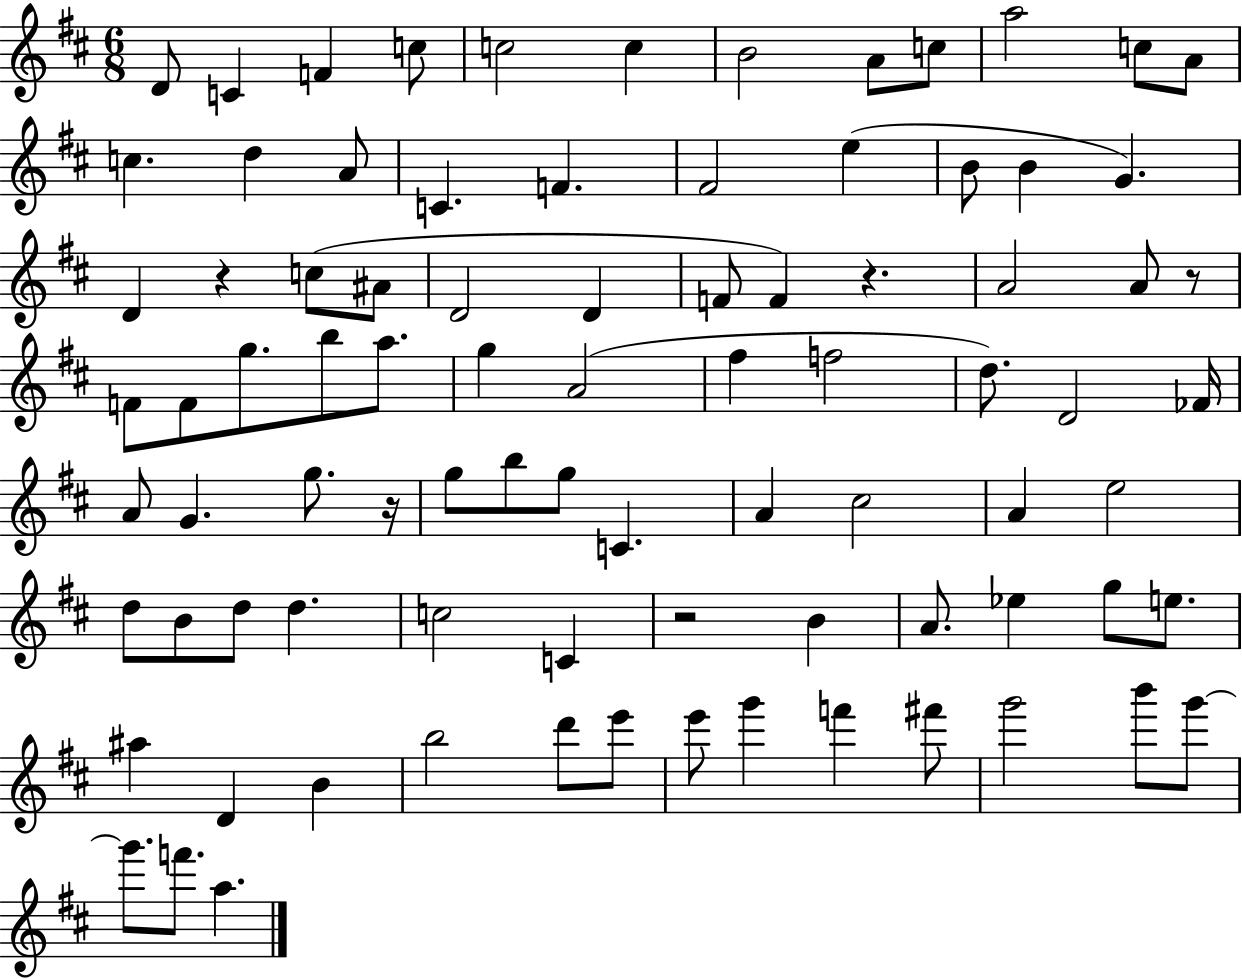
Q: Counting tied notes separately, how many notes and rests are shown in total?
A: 86